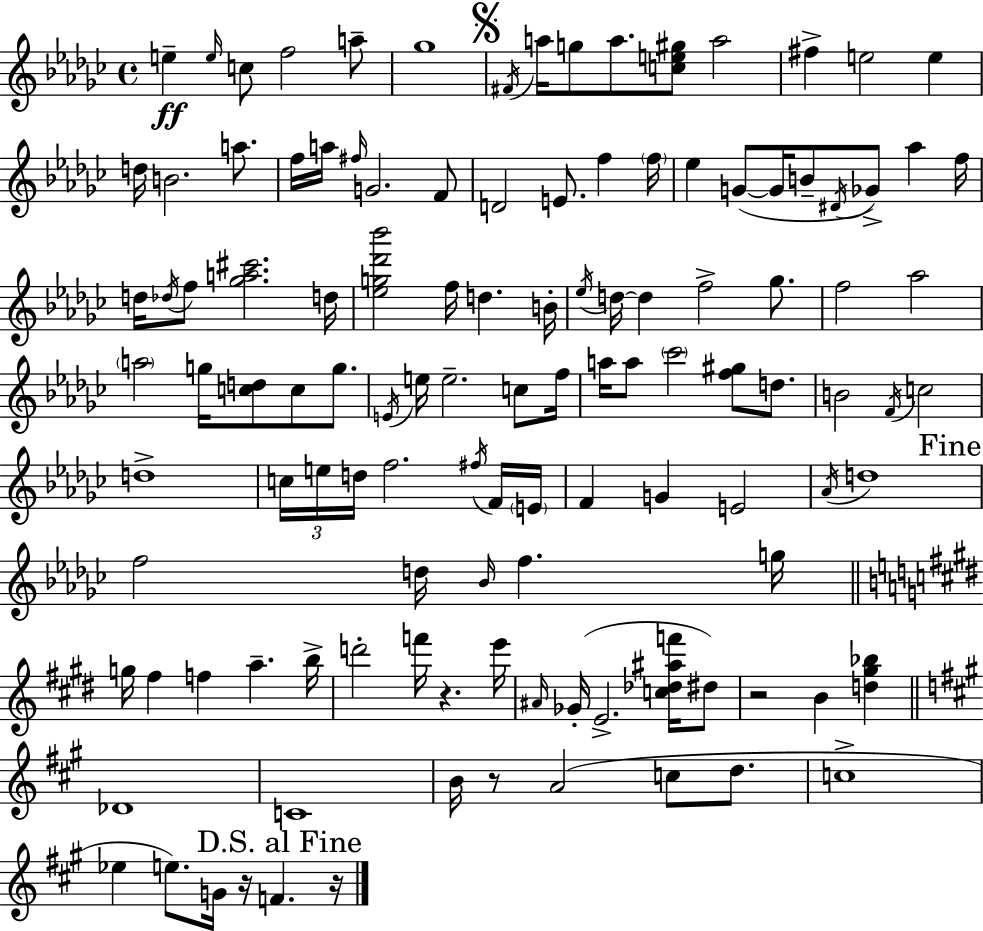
{
  \clef treble
  \time 4/4
  \defaultTimeSignature
  \key ees \minor
  e''4--\ff \grace { e''16 } c''8 f''2 a''8-- | ges''1 | \mark \markup { \musicglyph "scripts.segno" } \acciaccatura { fis'16 } a''16 g''8 a''8. <c'' e'' gis''>8 a''2 | fis''4-> e''2 e''4 | \break d''16 b'2. a''8. | f''16 a''16 \grace { fis''16 } g'2. f'8 | d'2 e'8. f''4 \parenthesize f''16 | ees''4 g'8~( g'16 b'8-- \acciaccatura { dis'16 }) ges'8-> aes''4 f''16 | \break d''16 \acciaccatura { des''16 } f''8 <ges'' a'' cis'''>2. d''16 | <ees'' g'' des''' bes'''>2 f''16 d''4. b'16-. | \acciaccatura { ees''16 } d''16~ d''4 f''2-> ges''8. | f''2 aes''2 | \break \parenthesize a''2 g''16 <c'' d''>8 c''8 g''8. | \acciaccatura { e'16 } e''16 e''2.-- c''8 f''16 | a''16 a''8 \parenthesize ces'''2 <f'' gis''>8 d''8. | b'2 \acciaccatura { f'16 } c''2 | \break d''1-> | \tuplet 3/2 { c''16 e''16 d''16 } f''2. \acciaccatura { fis''16 } f'16 \parenthesize e'16 | f'4 g'4 e'2 | \acciaccatura { aes'16 } d''1 | \break \once \override Score.RehearsalMark.break-visibility = #begin-of-line-invisible \once \override Score.RehearsalMark.self-alignment-X = #RIGHT \mark "Fine" f''2 d''16 \grace { bes'16 } f''4. g''16 | \bar "||" \break \key e \major g''16 fis''4 f''4 a''4.-- b''16-> | d'''2-. f'''16 r4. e'''16 | \grace { ais'16 }( ges'16-. e'2.-> <c'' des'' ais'' f'''>16 dis''8) | r2 b'4 <d'' gis'' bes''>4 | \break \bar "||" \break \key a \major des'1 | c'1 | b'16 r8 a'2( c''8 d''8. | c''1-> | \break ees''4 e''8.) g'16 r16 f'4. r16 | \once \override Score.RehearsalMark.break-visibility = #begin-of-line-invisible \once \override Score.RehearsalMark.self-alignment-X = #RIGHT \mark "D.S. al Fine" \bar "|."
}